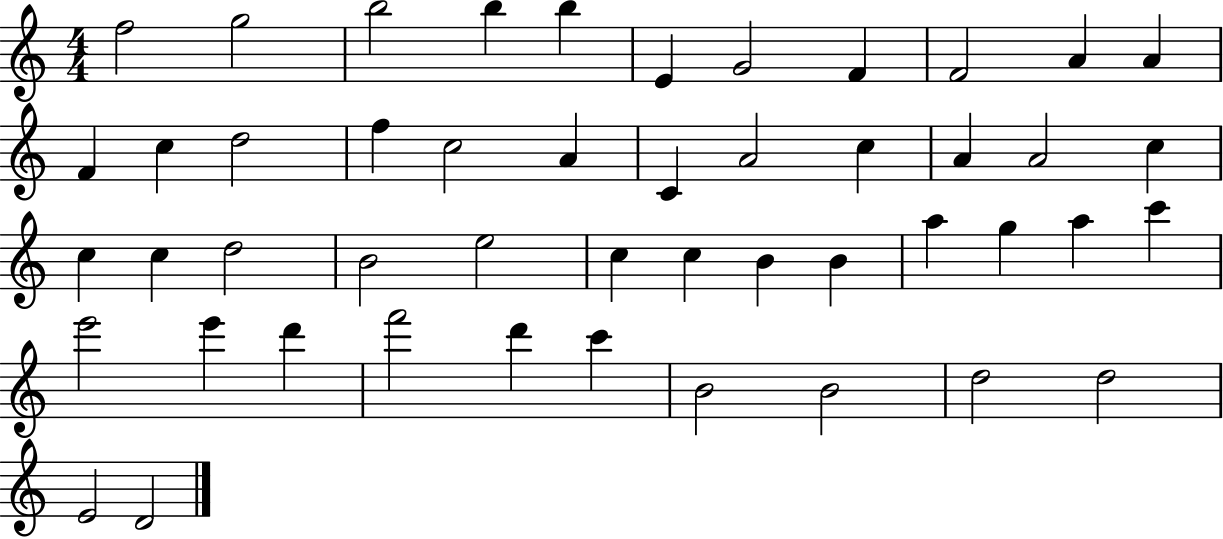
{
  \clef treble
  \numericTimeSignature
  \time 4/4
  \key c \major
  f''2 g''2 | b''2 b''4 b''4 | e'4 g'2 f'4 | f'2 a'4 a'4 | \break f'4 c''4 d''2 | f''4 c''2 a'4 | c'4 a'2 c''4 | a'4 a'2 c''4 | \break c''4 c''4 d''2 | b'2 e''2 | c''4 c''4 b'4 b'4 | a''4 g''4 a''4 c'''4 | \break e'''2 e'''4 d'''4 | f'''2 d'''4 c'''4 | b'2 b'2 | d''2 d''2 | \break e'2 d'2 | \bar "|."
}